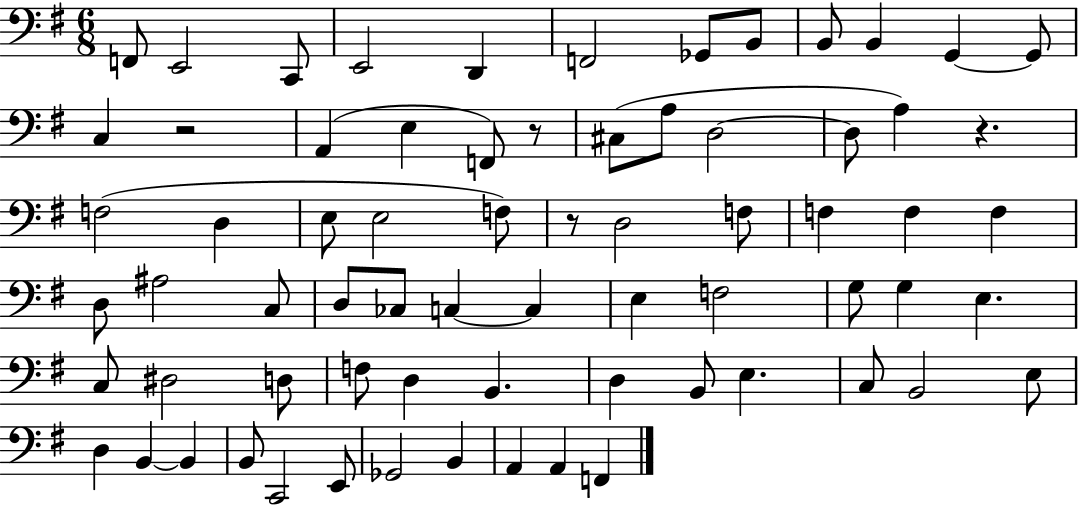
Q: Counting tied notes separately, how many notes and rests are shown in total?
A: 70